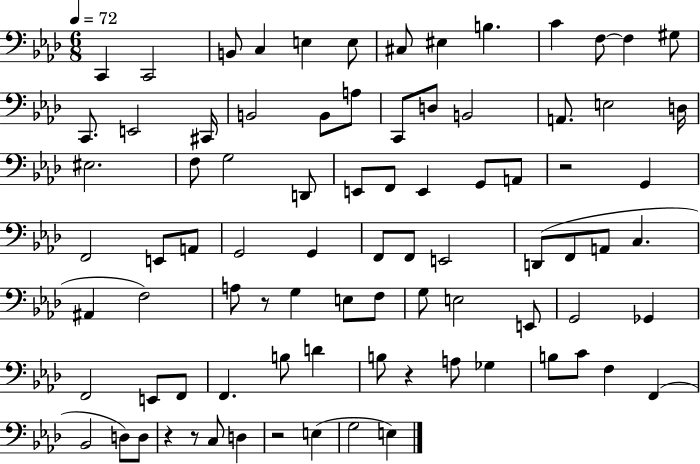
{
  \clef bass
  \numericTimeSignature
  \time 6/8
  \key aes \major
  \tempo 4 = 72
  c,4 c,2 | b,8 c4 e4 e8 | cis8 eis4 b4. | c'4 f8~ f4 gis8 | \break c,8. e,2 cis,16 | b,2 b,8 a8 | c,8 d8 b,2 | a,8. e2 d16 | \break eis2. | f8 g2 d,8 | e,8 f,8 e,4 g,8 a,8 | r2 g,4 | \break f,2 e,8 a,8 | g,2 g,4 | f,8 f,8 e,2 | d,8( f,8 a,8 c4. | \break ais,4 f2) | a8 r8 g4 e8 f8 | g8 e2 e,8 | g,2 ges,4 | \break f,2 e,8 f,8 | f,4. b8 d'4 | b8 r4 a8 ges4 | b8 c'8 f4 f,4( | \break bes,2 d8) d8 | r4 r8 c8 d4 | r2 e4( | g2 e4) | \break \bar "|."
}